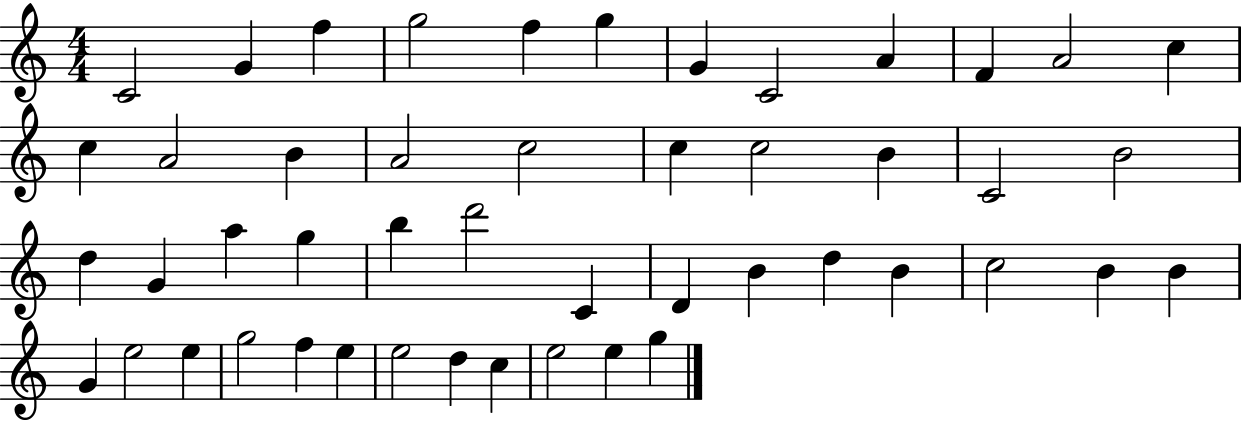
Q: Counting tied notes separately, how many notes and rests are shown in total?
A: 48